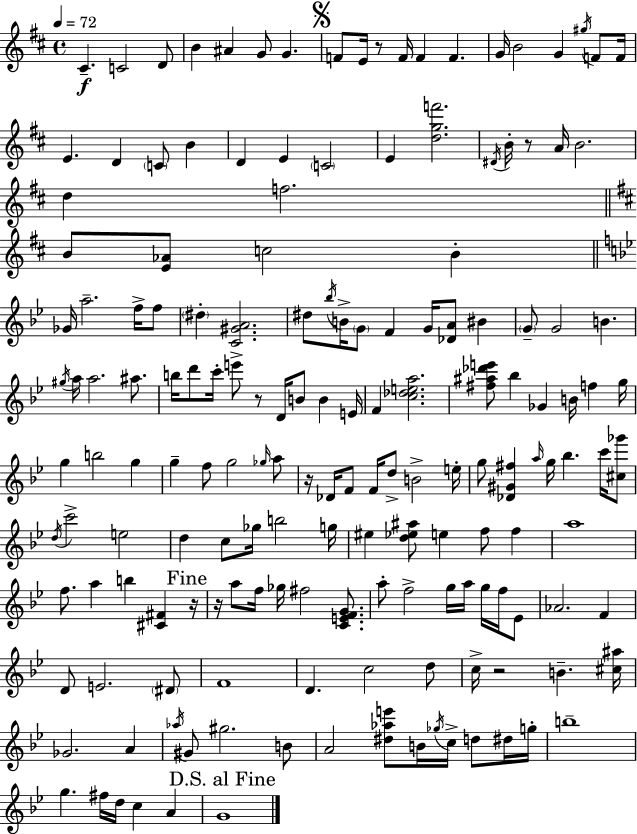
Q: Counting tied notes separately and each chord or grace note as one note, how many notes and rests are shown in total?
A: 165